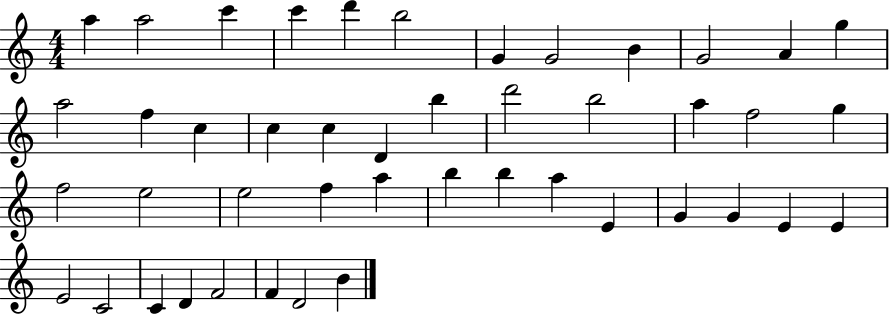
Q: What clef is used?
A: treble